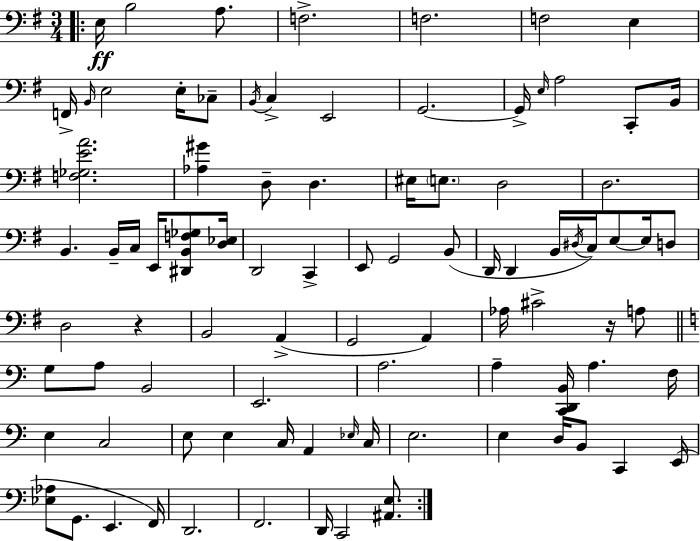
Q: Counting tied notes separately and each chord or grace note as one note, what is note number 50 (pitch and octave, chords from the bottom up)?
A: B2